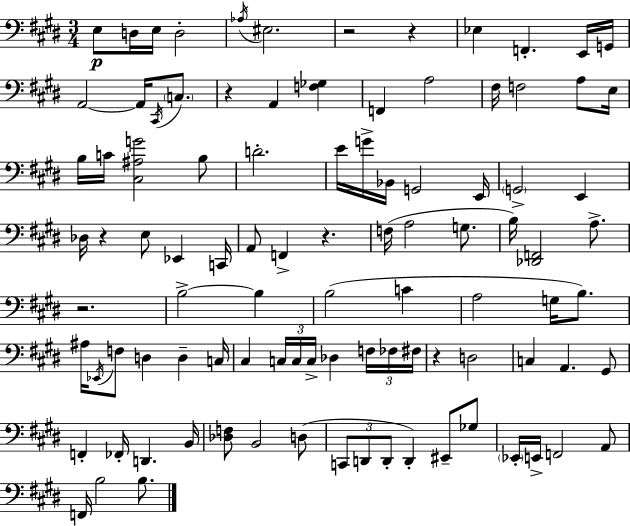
E3/e D3/s E3/s D3/h {Ab3/s} E#3/h. R/h R/q Eb3/q F2/q. E2/s G2/s A2/h A2/s {C#2/s} C3/e. R/q A2/q [F3,Gb3]/q F2/q A3/h F#3/s F3/h A3/e E3/s B3/s C4/s [C#3,A#3,G4]/h B3/e D4/h. E4/s G4/s Bb2/s G2/h E2/s G2/h E2/q Db3/s R/q E3/e Eb2/q C2/s A2/e F2/q R/q. F3/s A3/h G3/e. B3/s [Db2,F2]/h A3/e. R/h. B3/h B3/q B3/h C4/q A3/h G3/s B3/e. A#3/s {Eb2/s} F3/e D3/q D3/q C3/s C#3/q 3(C3/s C3/s C3/s) Db3/q 3(F3/s Fb3/s F#3/s) R/q D3/h C3/q A2/q. G#2/e F2/q Fb2/s D2/q. B2/s [Db3,F3]/e B2/h D3/e 3(C2/e D2/e D2/e) D2/q E#2/e Gb3/e Eb2/s E2/s F2/h A2/e F2/s B3/h B3/e.